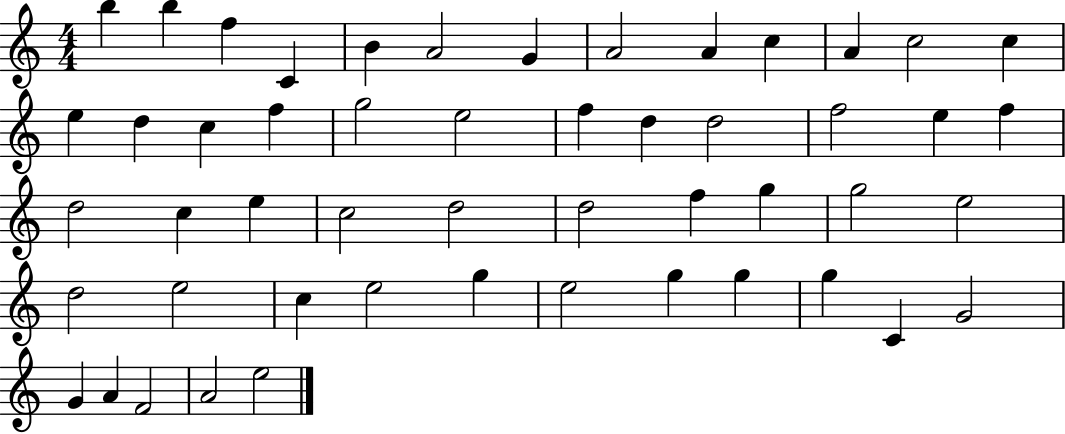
B5/q B5/q F5/q C4/q B4/q A4/h G4/q A4/h A4/q C5/q A4/q C5/h C5/q E5/q D5/q C5/q F5/q G5/h E5/h F5/q D5/q D5/h F5/h E5/q F5/q D5/h C5/q E5/q C5/h D5/h D5/h F5/q G5/q G5/h E5/h D5/h E5/h C5/q E5/h G5/q E5/h G5/q G5/q G5/q C4/q G4/h G4/q A4/q F4/h A4/h E5/h